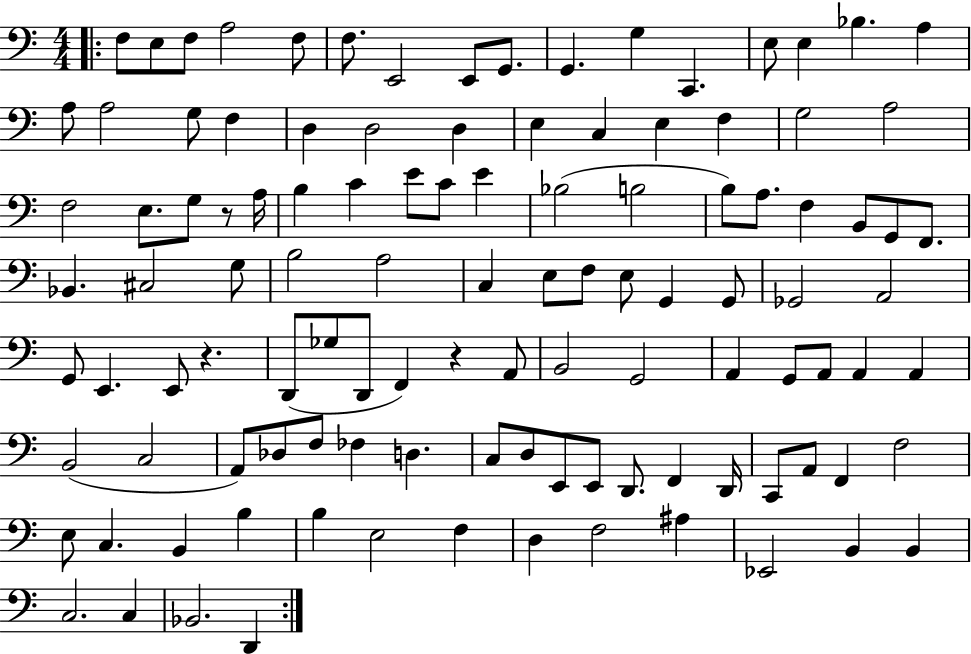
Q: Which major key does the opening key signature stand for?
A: C major